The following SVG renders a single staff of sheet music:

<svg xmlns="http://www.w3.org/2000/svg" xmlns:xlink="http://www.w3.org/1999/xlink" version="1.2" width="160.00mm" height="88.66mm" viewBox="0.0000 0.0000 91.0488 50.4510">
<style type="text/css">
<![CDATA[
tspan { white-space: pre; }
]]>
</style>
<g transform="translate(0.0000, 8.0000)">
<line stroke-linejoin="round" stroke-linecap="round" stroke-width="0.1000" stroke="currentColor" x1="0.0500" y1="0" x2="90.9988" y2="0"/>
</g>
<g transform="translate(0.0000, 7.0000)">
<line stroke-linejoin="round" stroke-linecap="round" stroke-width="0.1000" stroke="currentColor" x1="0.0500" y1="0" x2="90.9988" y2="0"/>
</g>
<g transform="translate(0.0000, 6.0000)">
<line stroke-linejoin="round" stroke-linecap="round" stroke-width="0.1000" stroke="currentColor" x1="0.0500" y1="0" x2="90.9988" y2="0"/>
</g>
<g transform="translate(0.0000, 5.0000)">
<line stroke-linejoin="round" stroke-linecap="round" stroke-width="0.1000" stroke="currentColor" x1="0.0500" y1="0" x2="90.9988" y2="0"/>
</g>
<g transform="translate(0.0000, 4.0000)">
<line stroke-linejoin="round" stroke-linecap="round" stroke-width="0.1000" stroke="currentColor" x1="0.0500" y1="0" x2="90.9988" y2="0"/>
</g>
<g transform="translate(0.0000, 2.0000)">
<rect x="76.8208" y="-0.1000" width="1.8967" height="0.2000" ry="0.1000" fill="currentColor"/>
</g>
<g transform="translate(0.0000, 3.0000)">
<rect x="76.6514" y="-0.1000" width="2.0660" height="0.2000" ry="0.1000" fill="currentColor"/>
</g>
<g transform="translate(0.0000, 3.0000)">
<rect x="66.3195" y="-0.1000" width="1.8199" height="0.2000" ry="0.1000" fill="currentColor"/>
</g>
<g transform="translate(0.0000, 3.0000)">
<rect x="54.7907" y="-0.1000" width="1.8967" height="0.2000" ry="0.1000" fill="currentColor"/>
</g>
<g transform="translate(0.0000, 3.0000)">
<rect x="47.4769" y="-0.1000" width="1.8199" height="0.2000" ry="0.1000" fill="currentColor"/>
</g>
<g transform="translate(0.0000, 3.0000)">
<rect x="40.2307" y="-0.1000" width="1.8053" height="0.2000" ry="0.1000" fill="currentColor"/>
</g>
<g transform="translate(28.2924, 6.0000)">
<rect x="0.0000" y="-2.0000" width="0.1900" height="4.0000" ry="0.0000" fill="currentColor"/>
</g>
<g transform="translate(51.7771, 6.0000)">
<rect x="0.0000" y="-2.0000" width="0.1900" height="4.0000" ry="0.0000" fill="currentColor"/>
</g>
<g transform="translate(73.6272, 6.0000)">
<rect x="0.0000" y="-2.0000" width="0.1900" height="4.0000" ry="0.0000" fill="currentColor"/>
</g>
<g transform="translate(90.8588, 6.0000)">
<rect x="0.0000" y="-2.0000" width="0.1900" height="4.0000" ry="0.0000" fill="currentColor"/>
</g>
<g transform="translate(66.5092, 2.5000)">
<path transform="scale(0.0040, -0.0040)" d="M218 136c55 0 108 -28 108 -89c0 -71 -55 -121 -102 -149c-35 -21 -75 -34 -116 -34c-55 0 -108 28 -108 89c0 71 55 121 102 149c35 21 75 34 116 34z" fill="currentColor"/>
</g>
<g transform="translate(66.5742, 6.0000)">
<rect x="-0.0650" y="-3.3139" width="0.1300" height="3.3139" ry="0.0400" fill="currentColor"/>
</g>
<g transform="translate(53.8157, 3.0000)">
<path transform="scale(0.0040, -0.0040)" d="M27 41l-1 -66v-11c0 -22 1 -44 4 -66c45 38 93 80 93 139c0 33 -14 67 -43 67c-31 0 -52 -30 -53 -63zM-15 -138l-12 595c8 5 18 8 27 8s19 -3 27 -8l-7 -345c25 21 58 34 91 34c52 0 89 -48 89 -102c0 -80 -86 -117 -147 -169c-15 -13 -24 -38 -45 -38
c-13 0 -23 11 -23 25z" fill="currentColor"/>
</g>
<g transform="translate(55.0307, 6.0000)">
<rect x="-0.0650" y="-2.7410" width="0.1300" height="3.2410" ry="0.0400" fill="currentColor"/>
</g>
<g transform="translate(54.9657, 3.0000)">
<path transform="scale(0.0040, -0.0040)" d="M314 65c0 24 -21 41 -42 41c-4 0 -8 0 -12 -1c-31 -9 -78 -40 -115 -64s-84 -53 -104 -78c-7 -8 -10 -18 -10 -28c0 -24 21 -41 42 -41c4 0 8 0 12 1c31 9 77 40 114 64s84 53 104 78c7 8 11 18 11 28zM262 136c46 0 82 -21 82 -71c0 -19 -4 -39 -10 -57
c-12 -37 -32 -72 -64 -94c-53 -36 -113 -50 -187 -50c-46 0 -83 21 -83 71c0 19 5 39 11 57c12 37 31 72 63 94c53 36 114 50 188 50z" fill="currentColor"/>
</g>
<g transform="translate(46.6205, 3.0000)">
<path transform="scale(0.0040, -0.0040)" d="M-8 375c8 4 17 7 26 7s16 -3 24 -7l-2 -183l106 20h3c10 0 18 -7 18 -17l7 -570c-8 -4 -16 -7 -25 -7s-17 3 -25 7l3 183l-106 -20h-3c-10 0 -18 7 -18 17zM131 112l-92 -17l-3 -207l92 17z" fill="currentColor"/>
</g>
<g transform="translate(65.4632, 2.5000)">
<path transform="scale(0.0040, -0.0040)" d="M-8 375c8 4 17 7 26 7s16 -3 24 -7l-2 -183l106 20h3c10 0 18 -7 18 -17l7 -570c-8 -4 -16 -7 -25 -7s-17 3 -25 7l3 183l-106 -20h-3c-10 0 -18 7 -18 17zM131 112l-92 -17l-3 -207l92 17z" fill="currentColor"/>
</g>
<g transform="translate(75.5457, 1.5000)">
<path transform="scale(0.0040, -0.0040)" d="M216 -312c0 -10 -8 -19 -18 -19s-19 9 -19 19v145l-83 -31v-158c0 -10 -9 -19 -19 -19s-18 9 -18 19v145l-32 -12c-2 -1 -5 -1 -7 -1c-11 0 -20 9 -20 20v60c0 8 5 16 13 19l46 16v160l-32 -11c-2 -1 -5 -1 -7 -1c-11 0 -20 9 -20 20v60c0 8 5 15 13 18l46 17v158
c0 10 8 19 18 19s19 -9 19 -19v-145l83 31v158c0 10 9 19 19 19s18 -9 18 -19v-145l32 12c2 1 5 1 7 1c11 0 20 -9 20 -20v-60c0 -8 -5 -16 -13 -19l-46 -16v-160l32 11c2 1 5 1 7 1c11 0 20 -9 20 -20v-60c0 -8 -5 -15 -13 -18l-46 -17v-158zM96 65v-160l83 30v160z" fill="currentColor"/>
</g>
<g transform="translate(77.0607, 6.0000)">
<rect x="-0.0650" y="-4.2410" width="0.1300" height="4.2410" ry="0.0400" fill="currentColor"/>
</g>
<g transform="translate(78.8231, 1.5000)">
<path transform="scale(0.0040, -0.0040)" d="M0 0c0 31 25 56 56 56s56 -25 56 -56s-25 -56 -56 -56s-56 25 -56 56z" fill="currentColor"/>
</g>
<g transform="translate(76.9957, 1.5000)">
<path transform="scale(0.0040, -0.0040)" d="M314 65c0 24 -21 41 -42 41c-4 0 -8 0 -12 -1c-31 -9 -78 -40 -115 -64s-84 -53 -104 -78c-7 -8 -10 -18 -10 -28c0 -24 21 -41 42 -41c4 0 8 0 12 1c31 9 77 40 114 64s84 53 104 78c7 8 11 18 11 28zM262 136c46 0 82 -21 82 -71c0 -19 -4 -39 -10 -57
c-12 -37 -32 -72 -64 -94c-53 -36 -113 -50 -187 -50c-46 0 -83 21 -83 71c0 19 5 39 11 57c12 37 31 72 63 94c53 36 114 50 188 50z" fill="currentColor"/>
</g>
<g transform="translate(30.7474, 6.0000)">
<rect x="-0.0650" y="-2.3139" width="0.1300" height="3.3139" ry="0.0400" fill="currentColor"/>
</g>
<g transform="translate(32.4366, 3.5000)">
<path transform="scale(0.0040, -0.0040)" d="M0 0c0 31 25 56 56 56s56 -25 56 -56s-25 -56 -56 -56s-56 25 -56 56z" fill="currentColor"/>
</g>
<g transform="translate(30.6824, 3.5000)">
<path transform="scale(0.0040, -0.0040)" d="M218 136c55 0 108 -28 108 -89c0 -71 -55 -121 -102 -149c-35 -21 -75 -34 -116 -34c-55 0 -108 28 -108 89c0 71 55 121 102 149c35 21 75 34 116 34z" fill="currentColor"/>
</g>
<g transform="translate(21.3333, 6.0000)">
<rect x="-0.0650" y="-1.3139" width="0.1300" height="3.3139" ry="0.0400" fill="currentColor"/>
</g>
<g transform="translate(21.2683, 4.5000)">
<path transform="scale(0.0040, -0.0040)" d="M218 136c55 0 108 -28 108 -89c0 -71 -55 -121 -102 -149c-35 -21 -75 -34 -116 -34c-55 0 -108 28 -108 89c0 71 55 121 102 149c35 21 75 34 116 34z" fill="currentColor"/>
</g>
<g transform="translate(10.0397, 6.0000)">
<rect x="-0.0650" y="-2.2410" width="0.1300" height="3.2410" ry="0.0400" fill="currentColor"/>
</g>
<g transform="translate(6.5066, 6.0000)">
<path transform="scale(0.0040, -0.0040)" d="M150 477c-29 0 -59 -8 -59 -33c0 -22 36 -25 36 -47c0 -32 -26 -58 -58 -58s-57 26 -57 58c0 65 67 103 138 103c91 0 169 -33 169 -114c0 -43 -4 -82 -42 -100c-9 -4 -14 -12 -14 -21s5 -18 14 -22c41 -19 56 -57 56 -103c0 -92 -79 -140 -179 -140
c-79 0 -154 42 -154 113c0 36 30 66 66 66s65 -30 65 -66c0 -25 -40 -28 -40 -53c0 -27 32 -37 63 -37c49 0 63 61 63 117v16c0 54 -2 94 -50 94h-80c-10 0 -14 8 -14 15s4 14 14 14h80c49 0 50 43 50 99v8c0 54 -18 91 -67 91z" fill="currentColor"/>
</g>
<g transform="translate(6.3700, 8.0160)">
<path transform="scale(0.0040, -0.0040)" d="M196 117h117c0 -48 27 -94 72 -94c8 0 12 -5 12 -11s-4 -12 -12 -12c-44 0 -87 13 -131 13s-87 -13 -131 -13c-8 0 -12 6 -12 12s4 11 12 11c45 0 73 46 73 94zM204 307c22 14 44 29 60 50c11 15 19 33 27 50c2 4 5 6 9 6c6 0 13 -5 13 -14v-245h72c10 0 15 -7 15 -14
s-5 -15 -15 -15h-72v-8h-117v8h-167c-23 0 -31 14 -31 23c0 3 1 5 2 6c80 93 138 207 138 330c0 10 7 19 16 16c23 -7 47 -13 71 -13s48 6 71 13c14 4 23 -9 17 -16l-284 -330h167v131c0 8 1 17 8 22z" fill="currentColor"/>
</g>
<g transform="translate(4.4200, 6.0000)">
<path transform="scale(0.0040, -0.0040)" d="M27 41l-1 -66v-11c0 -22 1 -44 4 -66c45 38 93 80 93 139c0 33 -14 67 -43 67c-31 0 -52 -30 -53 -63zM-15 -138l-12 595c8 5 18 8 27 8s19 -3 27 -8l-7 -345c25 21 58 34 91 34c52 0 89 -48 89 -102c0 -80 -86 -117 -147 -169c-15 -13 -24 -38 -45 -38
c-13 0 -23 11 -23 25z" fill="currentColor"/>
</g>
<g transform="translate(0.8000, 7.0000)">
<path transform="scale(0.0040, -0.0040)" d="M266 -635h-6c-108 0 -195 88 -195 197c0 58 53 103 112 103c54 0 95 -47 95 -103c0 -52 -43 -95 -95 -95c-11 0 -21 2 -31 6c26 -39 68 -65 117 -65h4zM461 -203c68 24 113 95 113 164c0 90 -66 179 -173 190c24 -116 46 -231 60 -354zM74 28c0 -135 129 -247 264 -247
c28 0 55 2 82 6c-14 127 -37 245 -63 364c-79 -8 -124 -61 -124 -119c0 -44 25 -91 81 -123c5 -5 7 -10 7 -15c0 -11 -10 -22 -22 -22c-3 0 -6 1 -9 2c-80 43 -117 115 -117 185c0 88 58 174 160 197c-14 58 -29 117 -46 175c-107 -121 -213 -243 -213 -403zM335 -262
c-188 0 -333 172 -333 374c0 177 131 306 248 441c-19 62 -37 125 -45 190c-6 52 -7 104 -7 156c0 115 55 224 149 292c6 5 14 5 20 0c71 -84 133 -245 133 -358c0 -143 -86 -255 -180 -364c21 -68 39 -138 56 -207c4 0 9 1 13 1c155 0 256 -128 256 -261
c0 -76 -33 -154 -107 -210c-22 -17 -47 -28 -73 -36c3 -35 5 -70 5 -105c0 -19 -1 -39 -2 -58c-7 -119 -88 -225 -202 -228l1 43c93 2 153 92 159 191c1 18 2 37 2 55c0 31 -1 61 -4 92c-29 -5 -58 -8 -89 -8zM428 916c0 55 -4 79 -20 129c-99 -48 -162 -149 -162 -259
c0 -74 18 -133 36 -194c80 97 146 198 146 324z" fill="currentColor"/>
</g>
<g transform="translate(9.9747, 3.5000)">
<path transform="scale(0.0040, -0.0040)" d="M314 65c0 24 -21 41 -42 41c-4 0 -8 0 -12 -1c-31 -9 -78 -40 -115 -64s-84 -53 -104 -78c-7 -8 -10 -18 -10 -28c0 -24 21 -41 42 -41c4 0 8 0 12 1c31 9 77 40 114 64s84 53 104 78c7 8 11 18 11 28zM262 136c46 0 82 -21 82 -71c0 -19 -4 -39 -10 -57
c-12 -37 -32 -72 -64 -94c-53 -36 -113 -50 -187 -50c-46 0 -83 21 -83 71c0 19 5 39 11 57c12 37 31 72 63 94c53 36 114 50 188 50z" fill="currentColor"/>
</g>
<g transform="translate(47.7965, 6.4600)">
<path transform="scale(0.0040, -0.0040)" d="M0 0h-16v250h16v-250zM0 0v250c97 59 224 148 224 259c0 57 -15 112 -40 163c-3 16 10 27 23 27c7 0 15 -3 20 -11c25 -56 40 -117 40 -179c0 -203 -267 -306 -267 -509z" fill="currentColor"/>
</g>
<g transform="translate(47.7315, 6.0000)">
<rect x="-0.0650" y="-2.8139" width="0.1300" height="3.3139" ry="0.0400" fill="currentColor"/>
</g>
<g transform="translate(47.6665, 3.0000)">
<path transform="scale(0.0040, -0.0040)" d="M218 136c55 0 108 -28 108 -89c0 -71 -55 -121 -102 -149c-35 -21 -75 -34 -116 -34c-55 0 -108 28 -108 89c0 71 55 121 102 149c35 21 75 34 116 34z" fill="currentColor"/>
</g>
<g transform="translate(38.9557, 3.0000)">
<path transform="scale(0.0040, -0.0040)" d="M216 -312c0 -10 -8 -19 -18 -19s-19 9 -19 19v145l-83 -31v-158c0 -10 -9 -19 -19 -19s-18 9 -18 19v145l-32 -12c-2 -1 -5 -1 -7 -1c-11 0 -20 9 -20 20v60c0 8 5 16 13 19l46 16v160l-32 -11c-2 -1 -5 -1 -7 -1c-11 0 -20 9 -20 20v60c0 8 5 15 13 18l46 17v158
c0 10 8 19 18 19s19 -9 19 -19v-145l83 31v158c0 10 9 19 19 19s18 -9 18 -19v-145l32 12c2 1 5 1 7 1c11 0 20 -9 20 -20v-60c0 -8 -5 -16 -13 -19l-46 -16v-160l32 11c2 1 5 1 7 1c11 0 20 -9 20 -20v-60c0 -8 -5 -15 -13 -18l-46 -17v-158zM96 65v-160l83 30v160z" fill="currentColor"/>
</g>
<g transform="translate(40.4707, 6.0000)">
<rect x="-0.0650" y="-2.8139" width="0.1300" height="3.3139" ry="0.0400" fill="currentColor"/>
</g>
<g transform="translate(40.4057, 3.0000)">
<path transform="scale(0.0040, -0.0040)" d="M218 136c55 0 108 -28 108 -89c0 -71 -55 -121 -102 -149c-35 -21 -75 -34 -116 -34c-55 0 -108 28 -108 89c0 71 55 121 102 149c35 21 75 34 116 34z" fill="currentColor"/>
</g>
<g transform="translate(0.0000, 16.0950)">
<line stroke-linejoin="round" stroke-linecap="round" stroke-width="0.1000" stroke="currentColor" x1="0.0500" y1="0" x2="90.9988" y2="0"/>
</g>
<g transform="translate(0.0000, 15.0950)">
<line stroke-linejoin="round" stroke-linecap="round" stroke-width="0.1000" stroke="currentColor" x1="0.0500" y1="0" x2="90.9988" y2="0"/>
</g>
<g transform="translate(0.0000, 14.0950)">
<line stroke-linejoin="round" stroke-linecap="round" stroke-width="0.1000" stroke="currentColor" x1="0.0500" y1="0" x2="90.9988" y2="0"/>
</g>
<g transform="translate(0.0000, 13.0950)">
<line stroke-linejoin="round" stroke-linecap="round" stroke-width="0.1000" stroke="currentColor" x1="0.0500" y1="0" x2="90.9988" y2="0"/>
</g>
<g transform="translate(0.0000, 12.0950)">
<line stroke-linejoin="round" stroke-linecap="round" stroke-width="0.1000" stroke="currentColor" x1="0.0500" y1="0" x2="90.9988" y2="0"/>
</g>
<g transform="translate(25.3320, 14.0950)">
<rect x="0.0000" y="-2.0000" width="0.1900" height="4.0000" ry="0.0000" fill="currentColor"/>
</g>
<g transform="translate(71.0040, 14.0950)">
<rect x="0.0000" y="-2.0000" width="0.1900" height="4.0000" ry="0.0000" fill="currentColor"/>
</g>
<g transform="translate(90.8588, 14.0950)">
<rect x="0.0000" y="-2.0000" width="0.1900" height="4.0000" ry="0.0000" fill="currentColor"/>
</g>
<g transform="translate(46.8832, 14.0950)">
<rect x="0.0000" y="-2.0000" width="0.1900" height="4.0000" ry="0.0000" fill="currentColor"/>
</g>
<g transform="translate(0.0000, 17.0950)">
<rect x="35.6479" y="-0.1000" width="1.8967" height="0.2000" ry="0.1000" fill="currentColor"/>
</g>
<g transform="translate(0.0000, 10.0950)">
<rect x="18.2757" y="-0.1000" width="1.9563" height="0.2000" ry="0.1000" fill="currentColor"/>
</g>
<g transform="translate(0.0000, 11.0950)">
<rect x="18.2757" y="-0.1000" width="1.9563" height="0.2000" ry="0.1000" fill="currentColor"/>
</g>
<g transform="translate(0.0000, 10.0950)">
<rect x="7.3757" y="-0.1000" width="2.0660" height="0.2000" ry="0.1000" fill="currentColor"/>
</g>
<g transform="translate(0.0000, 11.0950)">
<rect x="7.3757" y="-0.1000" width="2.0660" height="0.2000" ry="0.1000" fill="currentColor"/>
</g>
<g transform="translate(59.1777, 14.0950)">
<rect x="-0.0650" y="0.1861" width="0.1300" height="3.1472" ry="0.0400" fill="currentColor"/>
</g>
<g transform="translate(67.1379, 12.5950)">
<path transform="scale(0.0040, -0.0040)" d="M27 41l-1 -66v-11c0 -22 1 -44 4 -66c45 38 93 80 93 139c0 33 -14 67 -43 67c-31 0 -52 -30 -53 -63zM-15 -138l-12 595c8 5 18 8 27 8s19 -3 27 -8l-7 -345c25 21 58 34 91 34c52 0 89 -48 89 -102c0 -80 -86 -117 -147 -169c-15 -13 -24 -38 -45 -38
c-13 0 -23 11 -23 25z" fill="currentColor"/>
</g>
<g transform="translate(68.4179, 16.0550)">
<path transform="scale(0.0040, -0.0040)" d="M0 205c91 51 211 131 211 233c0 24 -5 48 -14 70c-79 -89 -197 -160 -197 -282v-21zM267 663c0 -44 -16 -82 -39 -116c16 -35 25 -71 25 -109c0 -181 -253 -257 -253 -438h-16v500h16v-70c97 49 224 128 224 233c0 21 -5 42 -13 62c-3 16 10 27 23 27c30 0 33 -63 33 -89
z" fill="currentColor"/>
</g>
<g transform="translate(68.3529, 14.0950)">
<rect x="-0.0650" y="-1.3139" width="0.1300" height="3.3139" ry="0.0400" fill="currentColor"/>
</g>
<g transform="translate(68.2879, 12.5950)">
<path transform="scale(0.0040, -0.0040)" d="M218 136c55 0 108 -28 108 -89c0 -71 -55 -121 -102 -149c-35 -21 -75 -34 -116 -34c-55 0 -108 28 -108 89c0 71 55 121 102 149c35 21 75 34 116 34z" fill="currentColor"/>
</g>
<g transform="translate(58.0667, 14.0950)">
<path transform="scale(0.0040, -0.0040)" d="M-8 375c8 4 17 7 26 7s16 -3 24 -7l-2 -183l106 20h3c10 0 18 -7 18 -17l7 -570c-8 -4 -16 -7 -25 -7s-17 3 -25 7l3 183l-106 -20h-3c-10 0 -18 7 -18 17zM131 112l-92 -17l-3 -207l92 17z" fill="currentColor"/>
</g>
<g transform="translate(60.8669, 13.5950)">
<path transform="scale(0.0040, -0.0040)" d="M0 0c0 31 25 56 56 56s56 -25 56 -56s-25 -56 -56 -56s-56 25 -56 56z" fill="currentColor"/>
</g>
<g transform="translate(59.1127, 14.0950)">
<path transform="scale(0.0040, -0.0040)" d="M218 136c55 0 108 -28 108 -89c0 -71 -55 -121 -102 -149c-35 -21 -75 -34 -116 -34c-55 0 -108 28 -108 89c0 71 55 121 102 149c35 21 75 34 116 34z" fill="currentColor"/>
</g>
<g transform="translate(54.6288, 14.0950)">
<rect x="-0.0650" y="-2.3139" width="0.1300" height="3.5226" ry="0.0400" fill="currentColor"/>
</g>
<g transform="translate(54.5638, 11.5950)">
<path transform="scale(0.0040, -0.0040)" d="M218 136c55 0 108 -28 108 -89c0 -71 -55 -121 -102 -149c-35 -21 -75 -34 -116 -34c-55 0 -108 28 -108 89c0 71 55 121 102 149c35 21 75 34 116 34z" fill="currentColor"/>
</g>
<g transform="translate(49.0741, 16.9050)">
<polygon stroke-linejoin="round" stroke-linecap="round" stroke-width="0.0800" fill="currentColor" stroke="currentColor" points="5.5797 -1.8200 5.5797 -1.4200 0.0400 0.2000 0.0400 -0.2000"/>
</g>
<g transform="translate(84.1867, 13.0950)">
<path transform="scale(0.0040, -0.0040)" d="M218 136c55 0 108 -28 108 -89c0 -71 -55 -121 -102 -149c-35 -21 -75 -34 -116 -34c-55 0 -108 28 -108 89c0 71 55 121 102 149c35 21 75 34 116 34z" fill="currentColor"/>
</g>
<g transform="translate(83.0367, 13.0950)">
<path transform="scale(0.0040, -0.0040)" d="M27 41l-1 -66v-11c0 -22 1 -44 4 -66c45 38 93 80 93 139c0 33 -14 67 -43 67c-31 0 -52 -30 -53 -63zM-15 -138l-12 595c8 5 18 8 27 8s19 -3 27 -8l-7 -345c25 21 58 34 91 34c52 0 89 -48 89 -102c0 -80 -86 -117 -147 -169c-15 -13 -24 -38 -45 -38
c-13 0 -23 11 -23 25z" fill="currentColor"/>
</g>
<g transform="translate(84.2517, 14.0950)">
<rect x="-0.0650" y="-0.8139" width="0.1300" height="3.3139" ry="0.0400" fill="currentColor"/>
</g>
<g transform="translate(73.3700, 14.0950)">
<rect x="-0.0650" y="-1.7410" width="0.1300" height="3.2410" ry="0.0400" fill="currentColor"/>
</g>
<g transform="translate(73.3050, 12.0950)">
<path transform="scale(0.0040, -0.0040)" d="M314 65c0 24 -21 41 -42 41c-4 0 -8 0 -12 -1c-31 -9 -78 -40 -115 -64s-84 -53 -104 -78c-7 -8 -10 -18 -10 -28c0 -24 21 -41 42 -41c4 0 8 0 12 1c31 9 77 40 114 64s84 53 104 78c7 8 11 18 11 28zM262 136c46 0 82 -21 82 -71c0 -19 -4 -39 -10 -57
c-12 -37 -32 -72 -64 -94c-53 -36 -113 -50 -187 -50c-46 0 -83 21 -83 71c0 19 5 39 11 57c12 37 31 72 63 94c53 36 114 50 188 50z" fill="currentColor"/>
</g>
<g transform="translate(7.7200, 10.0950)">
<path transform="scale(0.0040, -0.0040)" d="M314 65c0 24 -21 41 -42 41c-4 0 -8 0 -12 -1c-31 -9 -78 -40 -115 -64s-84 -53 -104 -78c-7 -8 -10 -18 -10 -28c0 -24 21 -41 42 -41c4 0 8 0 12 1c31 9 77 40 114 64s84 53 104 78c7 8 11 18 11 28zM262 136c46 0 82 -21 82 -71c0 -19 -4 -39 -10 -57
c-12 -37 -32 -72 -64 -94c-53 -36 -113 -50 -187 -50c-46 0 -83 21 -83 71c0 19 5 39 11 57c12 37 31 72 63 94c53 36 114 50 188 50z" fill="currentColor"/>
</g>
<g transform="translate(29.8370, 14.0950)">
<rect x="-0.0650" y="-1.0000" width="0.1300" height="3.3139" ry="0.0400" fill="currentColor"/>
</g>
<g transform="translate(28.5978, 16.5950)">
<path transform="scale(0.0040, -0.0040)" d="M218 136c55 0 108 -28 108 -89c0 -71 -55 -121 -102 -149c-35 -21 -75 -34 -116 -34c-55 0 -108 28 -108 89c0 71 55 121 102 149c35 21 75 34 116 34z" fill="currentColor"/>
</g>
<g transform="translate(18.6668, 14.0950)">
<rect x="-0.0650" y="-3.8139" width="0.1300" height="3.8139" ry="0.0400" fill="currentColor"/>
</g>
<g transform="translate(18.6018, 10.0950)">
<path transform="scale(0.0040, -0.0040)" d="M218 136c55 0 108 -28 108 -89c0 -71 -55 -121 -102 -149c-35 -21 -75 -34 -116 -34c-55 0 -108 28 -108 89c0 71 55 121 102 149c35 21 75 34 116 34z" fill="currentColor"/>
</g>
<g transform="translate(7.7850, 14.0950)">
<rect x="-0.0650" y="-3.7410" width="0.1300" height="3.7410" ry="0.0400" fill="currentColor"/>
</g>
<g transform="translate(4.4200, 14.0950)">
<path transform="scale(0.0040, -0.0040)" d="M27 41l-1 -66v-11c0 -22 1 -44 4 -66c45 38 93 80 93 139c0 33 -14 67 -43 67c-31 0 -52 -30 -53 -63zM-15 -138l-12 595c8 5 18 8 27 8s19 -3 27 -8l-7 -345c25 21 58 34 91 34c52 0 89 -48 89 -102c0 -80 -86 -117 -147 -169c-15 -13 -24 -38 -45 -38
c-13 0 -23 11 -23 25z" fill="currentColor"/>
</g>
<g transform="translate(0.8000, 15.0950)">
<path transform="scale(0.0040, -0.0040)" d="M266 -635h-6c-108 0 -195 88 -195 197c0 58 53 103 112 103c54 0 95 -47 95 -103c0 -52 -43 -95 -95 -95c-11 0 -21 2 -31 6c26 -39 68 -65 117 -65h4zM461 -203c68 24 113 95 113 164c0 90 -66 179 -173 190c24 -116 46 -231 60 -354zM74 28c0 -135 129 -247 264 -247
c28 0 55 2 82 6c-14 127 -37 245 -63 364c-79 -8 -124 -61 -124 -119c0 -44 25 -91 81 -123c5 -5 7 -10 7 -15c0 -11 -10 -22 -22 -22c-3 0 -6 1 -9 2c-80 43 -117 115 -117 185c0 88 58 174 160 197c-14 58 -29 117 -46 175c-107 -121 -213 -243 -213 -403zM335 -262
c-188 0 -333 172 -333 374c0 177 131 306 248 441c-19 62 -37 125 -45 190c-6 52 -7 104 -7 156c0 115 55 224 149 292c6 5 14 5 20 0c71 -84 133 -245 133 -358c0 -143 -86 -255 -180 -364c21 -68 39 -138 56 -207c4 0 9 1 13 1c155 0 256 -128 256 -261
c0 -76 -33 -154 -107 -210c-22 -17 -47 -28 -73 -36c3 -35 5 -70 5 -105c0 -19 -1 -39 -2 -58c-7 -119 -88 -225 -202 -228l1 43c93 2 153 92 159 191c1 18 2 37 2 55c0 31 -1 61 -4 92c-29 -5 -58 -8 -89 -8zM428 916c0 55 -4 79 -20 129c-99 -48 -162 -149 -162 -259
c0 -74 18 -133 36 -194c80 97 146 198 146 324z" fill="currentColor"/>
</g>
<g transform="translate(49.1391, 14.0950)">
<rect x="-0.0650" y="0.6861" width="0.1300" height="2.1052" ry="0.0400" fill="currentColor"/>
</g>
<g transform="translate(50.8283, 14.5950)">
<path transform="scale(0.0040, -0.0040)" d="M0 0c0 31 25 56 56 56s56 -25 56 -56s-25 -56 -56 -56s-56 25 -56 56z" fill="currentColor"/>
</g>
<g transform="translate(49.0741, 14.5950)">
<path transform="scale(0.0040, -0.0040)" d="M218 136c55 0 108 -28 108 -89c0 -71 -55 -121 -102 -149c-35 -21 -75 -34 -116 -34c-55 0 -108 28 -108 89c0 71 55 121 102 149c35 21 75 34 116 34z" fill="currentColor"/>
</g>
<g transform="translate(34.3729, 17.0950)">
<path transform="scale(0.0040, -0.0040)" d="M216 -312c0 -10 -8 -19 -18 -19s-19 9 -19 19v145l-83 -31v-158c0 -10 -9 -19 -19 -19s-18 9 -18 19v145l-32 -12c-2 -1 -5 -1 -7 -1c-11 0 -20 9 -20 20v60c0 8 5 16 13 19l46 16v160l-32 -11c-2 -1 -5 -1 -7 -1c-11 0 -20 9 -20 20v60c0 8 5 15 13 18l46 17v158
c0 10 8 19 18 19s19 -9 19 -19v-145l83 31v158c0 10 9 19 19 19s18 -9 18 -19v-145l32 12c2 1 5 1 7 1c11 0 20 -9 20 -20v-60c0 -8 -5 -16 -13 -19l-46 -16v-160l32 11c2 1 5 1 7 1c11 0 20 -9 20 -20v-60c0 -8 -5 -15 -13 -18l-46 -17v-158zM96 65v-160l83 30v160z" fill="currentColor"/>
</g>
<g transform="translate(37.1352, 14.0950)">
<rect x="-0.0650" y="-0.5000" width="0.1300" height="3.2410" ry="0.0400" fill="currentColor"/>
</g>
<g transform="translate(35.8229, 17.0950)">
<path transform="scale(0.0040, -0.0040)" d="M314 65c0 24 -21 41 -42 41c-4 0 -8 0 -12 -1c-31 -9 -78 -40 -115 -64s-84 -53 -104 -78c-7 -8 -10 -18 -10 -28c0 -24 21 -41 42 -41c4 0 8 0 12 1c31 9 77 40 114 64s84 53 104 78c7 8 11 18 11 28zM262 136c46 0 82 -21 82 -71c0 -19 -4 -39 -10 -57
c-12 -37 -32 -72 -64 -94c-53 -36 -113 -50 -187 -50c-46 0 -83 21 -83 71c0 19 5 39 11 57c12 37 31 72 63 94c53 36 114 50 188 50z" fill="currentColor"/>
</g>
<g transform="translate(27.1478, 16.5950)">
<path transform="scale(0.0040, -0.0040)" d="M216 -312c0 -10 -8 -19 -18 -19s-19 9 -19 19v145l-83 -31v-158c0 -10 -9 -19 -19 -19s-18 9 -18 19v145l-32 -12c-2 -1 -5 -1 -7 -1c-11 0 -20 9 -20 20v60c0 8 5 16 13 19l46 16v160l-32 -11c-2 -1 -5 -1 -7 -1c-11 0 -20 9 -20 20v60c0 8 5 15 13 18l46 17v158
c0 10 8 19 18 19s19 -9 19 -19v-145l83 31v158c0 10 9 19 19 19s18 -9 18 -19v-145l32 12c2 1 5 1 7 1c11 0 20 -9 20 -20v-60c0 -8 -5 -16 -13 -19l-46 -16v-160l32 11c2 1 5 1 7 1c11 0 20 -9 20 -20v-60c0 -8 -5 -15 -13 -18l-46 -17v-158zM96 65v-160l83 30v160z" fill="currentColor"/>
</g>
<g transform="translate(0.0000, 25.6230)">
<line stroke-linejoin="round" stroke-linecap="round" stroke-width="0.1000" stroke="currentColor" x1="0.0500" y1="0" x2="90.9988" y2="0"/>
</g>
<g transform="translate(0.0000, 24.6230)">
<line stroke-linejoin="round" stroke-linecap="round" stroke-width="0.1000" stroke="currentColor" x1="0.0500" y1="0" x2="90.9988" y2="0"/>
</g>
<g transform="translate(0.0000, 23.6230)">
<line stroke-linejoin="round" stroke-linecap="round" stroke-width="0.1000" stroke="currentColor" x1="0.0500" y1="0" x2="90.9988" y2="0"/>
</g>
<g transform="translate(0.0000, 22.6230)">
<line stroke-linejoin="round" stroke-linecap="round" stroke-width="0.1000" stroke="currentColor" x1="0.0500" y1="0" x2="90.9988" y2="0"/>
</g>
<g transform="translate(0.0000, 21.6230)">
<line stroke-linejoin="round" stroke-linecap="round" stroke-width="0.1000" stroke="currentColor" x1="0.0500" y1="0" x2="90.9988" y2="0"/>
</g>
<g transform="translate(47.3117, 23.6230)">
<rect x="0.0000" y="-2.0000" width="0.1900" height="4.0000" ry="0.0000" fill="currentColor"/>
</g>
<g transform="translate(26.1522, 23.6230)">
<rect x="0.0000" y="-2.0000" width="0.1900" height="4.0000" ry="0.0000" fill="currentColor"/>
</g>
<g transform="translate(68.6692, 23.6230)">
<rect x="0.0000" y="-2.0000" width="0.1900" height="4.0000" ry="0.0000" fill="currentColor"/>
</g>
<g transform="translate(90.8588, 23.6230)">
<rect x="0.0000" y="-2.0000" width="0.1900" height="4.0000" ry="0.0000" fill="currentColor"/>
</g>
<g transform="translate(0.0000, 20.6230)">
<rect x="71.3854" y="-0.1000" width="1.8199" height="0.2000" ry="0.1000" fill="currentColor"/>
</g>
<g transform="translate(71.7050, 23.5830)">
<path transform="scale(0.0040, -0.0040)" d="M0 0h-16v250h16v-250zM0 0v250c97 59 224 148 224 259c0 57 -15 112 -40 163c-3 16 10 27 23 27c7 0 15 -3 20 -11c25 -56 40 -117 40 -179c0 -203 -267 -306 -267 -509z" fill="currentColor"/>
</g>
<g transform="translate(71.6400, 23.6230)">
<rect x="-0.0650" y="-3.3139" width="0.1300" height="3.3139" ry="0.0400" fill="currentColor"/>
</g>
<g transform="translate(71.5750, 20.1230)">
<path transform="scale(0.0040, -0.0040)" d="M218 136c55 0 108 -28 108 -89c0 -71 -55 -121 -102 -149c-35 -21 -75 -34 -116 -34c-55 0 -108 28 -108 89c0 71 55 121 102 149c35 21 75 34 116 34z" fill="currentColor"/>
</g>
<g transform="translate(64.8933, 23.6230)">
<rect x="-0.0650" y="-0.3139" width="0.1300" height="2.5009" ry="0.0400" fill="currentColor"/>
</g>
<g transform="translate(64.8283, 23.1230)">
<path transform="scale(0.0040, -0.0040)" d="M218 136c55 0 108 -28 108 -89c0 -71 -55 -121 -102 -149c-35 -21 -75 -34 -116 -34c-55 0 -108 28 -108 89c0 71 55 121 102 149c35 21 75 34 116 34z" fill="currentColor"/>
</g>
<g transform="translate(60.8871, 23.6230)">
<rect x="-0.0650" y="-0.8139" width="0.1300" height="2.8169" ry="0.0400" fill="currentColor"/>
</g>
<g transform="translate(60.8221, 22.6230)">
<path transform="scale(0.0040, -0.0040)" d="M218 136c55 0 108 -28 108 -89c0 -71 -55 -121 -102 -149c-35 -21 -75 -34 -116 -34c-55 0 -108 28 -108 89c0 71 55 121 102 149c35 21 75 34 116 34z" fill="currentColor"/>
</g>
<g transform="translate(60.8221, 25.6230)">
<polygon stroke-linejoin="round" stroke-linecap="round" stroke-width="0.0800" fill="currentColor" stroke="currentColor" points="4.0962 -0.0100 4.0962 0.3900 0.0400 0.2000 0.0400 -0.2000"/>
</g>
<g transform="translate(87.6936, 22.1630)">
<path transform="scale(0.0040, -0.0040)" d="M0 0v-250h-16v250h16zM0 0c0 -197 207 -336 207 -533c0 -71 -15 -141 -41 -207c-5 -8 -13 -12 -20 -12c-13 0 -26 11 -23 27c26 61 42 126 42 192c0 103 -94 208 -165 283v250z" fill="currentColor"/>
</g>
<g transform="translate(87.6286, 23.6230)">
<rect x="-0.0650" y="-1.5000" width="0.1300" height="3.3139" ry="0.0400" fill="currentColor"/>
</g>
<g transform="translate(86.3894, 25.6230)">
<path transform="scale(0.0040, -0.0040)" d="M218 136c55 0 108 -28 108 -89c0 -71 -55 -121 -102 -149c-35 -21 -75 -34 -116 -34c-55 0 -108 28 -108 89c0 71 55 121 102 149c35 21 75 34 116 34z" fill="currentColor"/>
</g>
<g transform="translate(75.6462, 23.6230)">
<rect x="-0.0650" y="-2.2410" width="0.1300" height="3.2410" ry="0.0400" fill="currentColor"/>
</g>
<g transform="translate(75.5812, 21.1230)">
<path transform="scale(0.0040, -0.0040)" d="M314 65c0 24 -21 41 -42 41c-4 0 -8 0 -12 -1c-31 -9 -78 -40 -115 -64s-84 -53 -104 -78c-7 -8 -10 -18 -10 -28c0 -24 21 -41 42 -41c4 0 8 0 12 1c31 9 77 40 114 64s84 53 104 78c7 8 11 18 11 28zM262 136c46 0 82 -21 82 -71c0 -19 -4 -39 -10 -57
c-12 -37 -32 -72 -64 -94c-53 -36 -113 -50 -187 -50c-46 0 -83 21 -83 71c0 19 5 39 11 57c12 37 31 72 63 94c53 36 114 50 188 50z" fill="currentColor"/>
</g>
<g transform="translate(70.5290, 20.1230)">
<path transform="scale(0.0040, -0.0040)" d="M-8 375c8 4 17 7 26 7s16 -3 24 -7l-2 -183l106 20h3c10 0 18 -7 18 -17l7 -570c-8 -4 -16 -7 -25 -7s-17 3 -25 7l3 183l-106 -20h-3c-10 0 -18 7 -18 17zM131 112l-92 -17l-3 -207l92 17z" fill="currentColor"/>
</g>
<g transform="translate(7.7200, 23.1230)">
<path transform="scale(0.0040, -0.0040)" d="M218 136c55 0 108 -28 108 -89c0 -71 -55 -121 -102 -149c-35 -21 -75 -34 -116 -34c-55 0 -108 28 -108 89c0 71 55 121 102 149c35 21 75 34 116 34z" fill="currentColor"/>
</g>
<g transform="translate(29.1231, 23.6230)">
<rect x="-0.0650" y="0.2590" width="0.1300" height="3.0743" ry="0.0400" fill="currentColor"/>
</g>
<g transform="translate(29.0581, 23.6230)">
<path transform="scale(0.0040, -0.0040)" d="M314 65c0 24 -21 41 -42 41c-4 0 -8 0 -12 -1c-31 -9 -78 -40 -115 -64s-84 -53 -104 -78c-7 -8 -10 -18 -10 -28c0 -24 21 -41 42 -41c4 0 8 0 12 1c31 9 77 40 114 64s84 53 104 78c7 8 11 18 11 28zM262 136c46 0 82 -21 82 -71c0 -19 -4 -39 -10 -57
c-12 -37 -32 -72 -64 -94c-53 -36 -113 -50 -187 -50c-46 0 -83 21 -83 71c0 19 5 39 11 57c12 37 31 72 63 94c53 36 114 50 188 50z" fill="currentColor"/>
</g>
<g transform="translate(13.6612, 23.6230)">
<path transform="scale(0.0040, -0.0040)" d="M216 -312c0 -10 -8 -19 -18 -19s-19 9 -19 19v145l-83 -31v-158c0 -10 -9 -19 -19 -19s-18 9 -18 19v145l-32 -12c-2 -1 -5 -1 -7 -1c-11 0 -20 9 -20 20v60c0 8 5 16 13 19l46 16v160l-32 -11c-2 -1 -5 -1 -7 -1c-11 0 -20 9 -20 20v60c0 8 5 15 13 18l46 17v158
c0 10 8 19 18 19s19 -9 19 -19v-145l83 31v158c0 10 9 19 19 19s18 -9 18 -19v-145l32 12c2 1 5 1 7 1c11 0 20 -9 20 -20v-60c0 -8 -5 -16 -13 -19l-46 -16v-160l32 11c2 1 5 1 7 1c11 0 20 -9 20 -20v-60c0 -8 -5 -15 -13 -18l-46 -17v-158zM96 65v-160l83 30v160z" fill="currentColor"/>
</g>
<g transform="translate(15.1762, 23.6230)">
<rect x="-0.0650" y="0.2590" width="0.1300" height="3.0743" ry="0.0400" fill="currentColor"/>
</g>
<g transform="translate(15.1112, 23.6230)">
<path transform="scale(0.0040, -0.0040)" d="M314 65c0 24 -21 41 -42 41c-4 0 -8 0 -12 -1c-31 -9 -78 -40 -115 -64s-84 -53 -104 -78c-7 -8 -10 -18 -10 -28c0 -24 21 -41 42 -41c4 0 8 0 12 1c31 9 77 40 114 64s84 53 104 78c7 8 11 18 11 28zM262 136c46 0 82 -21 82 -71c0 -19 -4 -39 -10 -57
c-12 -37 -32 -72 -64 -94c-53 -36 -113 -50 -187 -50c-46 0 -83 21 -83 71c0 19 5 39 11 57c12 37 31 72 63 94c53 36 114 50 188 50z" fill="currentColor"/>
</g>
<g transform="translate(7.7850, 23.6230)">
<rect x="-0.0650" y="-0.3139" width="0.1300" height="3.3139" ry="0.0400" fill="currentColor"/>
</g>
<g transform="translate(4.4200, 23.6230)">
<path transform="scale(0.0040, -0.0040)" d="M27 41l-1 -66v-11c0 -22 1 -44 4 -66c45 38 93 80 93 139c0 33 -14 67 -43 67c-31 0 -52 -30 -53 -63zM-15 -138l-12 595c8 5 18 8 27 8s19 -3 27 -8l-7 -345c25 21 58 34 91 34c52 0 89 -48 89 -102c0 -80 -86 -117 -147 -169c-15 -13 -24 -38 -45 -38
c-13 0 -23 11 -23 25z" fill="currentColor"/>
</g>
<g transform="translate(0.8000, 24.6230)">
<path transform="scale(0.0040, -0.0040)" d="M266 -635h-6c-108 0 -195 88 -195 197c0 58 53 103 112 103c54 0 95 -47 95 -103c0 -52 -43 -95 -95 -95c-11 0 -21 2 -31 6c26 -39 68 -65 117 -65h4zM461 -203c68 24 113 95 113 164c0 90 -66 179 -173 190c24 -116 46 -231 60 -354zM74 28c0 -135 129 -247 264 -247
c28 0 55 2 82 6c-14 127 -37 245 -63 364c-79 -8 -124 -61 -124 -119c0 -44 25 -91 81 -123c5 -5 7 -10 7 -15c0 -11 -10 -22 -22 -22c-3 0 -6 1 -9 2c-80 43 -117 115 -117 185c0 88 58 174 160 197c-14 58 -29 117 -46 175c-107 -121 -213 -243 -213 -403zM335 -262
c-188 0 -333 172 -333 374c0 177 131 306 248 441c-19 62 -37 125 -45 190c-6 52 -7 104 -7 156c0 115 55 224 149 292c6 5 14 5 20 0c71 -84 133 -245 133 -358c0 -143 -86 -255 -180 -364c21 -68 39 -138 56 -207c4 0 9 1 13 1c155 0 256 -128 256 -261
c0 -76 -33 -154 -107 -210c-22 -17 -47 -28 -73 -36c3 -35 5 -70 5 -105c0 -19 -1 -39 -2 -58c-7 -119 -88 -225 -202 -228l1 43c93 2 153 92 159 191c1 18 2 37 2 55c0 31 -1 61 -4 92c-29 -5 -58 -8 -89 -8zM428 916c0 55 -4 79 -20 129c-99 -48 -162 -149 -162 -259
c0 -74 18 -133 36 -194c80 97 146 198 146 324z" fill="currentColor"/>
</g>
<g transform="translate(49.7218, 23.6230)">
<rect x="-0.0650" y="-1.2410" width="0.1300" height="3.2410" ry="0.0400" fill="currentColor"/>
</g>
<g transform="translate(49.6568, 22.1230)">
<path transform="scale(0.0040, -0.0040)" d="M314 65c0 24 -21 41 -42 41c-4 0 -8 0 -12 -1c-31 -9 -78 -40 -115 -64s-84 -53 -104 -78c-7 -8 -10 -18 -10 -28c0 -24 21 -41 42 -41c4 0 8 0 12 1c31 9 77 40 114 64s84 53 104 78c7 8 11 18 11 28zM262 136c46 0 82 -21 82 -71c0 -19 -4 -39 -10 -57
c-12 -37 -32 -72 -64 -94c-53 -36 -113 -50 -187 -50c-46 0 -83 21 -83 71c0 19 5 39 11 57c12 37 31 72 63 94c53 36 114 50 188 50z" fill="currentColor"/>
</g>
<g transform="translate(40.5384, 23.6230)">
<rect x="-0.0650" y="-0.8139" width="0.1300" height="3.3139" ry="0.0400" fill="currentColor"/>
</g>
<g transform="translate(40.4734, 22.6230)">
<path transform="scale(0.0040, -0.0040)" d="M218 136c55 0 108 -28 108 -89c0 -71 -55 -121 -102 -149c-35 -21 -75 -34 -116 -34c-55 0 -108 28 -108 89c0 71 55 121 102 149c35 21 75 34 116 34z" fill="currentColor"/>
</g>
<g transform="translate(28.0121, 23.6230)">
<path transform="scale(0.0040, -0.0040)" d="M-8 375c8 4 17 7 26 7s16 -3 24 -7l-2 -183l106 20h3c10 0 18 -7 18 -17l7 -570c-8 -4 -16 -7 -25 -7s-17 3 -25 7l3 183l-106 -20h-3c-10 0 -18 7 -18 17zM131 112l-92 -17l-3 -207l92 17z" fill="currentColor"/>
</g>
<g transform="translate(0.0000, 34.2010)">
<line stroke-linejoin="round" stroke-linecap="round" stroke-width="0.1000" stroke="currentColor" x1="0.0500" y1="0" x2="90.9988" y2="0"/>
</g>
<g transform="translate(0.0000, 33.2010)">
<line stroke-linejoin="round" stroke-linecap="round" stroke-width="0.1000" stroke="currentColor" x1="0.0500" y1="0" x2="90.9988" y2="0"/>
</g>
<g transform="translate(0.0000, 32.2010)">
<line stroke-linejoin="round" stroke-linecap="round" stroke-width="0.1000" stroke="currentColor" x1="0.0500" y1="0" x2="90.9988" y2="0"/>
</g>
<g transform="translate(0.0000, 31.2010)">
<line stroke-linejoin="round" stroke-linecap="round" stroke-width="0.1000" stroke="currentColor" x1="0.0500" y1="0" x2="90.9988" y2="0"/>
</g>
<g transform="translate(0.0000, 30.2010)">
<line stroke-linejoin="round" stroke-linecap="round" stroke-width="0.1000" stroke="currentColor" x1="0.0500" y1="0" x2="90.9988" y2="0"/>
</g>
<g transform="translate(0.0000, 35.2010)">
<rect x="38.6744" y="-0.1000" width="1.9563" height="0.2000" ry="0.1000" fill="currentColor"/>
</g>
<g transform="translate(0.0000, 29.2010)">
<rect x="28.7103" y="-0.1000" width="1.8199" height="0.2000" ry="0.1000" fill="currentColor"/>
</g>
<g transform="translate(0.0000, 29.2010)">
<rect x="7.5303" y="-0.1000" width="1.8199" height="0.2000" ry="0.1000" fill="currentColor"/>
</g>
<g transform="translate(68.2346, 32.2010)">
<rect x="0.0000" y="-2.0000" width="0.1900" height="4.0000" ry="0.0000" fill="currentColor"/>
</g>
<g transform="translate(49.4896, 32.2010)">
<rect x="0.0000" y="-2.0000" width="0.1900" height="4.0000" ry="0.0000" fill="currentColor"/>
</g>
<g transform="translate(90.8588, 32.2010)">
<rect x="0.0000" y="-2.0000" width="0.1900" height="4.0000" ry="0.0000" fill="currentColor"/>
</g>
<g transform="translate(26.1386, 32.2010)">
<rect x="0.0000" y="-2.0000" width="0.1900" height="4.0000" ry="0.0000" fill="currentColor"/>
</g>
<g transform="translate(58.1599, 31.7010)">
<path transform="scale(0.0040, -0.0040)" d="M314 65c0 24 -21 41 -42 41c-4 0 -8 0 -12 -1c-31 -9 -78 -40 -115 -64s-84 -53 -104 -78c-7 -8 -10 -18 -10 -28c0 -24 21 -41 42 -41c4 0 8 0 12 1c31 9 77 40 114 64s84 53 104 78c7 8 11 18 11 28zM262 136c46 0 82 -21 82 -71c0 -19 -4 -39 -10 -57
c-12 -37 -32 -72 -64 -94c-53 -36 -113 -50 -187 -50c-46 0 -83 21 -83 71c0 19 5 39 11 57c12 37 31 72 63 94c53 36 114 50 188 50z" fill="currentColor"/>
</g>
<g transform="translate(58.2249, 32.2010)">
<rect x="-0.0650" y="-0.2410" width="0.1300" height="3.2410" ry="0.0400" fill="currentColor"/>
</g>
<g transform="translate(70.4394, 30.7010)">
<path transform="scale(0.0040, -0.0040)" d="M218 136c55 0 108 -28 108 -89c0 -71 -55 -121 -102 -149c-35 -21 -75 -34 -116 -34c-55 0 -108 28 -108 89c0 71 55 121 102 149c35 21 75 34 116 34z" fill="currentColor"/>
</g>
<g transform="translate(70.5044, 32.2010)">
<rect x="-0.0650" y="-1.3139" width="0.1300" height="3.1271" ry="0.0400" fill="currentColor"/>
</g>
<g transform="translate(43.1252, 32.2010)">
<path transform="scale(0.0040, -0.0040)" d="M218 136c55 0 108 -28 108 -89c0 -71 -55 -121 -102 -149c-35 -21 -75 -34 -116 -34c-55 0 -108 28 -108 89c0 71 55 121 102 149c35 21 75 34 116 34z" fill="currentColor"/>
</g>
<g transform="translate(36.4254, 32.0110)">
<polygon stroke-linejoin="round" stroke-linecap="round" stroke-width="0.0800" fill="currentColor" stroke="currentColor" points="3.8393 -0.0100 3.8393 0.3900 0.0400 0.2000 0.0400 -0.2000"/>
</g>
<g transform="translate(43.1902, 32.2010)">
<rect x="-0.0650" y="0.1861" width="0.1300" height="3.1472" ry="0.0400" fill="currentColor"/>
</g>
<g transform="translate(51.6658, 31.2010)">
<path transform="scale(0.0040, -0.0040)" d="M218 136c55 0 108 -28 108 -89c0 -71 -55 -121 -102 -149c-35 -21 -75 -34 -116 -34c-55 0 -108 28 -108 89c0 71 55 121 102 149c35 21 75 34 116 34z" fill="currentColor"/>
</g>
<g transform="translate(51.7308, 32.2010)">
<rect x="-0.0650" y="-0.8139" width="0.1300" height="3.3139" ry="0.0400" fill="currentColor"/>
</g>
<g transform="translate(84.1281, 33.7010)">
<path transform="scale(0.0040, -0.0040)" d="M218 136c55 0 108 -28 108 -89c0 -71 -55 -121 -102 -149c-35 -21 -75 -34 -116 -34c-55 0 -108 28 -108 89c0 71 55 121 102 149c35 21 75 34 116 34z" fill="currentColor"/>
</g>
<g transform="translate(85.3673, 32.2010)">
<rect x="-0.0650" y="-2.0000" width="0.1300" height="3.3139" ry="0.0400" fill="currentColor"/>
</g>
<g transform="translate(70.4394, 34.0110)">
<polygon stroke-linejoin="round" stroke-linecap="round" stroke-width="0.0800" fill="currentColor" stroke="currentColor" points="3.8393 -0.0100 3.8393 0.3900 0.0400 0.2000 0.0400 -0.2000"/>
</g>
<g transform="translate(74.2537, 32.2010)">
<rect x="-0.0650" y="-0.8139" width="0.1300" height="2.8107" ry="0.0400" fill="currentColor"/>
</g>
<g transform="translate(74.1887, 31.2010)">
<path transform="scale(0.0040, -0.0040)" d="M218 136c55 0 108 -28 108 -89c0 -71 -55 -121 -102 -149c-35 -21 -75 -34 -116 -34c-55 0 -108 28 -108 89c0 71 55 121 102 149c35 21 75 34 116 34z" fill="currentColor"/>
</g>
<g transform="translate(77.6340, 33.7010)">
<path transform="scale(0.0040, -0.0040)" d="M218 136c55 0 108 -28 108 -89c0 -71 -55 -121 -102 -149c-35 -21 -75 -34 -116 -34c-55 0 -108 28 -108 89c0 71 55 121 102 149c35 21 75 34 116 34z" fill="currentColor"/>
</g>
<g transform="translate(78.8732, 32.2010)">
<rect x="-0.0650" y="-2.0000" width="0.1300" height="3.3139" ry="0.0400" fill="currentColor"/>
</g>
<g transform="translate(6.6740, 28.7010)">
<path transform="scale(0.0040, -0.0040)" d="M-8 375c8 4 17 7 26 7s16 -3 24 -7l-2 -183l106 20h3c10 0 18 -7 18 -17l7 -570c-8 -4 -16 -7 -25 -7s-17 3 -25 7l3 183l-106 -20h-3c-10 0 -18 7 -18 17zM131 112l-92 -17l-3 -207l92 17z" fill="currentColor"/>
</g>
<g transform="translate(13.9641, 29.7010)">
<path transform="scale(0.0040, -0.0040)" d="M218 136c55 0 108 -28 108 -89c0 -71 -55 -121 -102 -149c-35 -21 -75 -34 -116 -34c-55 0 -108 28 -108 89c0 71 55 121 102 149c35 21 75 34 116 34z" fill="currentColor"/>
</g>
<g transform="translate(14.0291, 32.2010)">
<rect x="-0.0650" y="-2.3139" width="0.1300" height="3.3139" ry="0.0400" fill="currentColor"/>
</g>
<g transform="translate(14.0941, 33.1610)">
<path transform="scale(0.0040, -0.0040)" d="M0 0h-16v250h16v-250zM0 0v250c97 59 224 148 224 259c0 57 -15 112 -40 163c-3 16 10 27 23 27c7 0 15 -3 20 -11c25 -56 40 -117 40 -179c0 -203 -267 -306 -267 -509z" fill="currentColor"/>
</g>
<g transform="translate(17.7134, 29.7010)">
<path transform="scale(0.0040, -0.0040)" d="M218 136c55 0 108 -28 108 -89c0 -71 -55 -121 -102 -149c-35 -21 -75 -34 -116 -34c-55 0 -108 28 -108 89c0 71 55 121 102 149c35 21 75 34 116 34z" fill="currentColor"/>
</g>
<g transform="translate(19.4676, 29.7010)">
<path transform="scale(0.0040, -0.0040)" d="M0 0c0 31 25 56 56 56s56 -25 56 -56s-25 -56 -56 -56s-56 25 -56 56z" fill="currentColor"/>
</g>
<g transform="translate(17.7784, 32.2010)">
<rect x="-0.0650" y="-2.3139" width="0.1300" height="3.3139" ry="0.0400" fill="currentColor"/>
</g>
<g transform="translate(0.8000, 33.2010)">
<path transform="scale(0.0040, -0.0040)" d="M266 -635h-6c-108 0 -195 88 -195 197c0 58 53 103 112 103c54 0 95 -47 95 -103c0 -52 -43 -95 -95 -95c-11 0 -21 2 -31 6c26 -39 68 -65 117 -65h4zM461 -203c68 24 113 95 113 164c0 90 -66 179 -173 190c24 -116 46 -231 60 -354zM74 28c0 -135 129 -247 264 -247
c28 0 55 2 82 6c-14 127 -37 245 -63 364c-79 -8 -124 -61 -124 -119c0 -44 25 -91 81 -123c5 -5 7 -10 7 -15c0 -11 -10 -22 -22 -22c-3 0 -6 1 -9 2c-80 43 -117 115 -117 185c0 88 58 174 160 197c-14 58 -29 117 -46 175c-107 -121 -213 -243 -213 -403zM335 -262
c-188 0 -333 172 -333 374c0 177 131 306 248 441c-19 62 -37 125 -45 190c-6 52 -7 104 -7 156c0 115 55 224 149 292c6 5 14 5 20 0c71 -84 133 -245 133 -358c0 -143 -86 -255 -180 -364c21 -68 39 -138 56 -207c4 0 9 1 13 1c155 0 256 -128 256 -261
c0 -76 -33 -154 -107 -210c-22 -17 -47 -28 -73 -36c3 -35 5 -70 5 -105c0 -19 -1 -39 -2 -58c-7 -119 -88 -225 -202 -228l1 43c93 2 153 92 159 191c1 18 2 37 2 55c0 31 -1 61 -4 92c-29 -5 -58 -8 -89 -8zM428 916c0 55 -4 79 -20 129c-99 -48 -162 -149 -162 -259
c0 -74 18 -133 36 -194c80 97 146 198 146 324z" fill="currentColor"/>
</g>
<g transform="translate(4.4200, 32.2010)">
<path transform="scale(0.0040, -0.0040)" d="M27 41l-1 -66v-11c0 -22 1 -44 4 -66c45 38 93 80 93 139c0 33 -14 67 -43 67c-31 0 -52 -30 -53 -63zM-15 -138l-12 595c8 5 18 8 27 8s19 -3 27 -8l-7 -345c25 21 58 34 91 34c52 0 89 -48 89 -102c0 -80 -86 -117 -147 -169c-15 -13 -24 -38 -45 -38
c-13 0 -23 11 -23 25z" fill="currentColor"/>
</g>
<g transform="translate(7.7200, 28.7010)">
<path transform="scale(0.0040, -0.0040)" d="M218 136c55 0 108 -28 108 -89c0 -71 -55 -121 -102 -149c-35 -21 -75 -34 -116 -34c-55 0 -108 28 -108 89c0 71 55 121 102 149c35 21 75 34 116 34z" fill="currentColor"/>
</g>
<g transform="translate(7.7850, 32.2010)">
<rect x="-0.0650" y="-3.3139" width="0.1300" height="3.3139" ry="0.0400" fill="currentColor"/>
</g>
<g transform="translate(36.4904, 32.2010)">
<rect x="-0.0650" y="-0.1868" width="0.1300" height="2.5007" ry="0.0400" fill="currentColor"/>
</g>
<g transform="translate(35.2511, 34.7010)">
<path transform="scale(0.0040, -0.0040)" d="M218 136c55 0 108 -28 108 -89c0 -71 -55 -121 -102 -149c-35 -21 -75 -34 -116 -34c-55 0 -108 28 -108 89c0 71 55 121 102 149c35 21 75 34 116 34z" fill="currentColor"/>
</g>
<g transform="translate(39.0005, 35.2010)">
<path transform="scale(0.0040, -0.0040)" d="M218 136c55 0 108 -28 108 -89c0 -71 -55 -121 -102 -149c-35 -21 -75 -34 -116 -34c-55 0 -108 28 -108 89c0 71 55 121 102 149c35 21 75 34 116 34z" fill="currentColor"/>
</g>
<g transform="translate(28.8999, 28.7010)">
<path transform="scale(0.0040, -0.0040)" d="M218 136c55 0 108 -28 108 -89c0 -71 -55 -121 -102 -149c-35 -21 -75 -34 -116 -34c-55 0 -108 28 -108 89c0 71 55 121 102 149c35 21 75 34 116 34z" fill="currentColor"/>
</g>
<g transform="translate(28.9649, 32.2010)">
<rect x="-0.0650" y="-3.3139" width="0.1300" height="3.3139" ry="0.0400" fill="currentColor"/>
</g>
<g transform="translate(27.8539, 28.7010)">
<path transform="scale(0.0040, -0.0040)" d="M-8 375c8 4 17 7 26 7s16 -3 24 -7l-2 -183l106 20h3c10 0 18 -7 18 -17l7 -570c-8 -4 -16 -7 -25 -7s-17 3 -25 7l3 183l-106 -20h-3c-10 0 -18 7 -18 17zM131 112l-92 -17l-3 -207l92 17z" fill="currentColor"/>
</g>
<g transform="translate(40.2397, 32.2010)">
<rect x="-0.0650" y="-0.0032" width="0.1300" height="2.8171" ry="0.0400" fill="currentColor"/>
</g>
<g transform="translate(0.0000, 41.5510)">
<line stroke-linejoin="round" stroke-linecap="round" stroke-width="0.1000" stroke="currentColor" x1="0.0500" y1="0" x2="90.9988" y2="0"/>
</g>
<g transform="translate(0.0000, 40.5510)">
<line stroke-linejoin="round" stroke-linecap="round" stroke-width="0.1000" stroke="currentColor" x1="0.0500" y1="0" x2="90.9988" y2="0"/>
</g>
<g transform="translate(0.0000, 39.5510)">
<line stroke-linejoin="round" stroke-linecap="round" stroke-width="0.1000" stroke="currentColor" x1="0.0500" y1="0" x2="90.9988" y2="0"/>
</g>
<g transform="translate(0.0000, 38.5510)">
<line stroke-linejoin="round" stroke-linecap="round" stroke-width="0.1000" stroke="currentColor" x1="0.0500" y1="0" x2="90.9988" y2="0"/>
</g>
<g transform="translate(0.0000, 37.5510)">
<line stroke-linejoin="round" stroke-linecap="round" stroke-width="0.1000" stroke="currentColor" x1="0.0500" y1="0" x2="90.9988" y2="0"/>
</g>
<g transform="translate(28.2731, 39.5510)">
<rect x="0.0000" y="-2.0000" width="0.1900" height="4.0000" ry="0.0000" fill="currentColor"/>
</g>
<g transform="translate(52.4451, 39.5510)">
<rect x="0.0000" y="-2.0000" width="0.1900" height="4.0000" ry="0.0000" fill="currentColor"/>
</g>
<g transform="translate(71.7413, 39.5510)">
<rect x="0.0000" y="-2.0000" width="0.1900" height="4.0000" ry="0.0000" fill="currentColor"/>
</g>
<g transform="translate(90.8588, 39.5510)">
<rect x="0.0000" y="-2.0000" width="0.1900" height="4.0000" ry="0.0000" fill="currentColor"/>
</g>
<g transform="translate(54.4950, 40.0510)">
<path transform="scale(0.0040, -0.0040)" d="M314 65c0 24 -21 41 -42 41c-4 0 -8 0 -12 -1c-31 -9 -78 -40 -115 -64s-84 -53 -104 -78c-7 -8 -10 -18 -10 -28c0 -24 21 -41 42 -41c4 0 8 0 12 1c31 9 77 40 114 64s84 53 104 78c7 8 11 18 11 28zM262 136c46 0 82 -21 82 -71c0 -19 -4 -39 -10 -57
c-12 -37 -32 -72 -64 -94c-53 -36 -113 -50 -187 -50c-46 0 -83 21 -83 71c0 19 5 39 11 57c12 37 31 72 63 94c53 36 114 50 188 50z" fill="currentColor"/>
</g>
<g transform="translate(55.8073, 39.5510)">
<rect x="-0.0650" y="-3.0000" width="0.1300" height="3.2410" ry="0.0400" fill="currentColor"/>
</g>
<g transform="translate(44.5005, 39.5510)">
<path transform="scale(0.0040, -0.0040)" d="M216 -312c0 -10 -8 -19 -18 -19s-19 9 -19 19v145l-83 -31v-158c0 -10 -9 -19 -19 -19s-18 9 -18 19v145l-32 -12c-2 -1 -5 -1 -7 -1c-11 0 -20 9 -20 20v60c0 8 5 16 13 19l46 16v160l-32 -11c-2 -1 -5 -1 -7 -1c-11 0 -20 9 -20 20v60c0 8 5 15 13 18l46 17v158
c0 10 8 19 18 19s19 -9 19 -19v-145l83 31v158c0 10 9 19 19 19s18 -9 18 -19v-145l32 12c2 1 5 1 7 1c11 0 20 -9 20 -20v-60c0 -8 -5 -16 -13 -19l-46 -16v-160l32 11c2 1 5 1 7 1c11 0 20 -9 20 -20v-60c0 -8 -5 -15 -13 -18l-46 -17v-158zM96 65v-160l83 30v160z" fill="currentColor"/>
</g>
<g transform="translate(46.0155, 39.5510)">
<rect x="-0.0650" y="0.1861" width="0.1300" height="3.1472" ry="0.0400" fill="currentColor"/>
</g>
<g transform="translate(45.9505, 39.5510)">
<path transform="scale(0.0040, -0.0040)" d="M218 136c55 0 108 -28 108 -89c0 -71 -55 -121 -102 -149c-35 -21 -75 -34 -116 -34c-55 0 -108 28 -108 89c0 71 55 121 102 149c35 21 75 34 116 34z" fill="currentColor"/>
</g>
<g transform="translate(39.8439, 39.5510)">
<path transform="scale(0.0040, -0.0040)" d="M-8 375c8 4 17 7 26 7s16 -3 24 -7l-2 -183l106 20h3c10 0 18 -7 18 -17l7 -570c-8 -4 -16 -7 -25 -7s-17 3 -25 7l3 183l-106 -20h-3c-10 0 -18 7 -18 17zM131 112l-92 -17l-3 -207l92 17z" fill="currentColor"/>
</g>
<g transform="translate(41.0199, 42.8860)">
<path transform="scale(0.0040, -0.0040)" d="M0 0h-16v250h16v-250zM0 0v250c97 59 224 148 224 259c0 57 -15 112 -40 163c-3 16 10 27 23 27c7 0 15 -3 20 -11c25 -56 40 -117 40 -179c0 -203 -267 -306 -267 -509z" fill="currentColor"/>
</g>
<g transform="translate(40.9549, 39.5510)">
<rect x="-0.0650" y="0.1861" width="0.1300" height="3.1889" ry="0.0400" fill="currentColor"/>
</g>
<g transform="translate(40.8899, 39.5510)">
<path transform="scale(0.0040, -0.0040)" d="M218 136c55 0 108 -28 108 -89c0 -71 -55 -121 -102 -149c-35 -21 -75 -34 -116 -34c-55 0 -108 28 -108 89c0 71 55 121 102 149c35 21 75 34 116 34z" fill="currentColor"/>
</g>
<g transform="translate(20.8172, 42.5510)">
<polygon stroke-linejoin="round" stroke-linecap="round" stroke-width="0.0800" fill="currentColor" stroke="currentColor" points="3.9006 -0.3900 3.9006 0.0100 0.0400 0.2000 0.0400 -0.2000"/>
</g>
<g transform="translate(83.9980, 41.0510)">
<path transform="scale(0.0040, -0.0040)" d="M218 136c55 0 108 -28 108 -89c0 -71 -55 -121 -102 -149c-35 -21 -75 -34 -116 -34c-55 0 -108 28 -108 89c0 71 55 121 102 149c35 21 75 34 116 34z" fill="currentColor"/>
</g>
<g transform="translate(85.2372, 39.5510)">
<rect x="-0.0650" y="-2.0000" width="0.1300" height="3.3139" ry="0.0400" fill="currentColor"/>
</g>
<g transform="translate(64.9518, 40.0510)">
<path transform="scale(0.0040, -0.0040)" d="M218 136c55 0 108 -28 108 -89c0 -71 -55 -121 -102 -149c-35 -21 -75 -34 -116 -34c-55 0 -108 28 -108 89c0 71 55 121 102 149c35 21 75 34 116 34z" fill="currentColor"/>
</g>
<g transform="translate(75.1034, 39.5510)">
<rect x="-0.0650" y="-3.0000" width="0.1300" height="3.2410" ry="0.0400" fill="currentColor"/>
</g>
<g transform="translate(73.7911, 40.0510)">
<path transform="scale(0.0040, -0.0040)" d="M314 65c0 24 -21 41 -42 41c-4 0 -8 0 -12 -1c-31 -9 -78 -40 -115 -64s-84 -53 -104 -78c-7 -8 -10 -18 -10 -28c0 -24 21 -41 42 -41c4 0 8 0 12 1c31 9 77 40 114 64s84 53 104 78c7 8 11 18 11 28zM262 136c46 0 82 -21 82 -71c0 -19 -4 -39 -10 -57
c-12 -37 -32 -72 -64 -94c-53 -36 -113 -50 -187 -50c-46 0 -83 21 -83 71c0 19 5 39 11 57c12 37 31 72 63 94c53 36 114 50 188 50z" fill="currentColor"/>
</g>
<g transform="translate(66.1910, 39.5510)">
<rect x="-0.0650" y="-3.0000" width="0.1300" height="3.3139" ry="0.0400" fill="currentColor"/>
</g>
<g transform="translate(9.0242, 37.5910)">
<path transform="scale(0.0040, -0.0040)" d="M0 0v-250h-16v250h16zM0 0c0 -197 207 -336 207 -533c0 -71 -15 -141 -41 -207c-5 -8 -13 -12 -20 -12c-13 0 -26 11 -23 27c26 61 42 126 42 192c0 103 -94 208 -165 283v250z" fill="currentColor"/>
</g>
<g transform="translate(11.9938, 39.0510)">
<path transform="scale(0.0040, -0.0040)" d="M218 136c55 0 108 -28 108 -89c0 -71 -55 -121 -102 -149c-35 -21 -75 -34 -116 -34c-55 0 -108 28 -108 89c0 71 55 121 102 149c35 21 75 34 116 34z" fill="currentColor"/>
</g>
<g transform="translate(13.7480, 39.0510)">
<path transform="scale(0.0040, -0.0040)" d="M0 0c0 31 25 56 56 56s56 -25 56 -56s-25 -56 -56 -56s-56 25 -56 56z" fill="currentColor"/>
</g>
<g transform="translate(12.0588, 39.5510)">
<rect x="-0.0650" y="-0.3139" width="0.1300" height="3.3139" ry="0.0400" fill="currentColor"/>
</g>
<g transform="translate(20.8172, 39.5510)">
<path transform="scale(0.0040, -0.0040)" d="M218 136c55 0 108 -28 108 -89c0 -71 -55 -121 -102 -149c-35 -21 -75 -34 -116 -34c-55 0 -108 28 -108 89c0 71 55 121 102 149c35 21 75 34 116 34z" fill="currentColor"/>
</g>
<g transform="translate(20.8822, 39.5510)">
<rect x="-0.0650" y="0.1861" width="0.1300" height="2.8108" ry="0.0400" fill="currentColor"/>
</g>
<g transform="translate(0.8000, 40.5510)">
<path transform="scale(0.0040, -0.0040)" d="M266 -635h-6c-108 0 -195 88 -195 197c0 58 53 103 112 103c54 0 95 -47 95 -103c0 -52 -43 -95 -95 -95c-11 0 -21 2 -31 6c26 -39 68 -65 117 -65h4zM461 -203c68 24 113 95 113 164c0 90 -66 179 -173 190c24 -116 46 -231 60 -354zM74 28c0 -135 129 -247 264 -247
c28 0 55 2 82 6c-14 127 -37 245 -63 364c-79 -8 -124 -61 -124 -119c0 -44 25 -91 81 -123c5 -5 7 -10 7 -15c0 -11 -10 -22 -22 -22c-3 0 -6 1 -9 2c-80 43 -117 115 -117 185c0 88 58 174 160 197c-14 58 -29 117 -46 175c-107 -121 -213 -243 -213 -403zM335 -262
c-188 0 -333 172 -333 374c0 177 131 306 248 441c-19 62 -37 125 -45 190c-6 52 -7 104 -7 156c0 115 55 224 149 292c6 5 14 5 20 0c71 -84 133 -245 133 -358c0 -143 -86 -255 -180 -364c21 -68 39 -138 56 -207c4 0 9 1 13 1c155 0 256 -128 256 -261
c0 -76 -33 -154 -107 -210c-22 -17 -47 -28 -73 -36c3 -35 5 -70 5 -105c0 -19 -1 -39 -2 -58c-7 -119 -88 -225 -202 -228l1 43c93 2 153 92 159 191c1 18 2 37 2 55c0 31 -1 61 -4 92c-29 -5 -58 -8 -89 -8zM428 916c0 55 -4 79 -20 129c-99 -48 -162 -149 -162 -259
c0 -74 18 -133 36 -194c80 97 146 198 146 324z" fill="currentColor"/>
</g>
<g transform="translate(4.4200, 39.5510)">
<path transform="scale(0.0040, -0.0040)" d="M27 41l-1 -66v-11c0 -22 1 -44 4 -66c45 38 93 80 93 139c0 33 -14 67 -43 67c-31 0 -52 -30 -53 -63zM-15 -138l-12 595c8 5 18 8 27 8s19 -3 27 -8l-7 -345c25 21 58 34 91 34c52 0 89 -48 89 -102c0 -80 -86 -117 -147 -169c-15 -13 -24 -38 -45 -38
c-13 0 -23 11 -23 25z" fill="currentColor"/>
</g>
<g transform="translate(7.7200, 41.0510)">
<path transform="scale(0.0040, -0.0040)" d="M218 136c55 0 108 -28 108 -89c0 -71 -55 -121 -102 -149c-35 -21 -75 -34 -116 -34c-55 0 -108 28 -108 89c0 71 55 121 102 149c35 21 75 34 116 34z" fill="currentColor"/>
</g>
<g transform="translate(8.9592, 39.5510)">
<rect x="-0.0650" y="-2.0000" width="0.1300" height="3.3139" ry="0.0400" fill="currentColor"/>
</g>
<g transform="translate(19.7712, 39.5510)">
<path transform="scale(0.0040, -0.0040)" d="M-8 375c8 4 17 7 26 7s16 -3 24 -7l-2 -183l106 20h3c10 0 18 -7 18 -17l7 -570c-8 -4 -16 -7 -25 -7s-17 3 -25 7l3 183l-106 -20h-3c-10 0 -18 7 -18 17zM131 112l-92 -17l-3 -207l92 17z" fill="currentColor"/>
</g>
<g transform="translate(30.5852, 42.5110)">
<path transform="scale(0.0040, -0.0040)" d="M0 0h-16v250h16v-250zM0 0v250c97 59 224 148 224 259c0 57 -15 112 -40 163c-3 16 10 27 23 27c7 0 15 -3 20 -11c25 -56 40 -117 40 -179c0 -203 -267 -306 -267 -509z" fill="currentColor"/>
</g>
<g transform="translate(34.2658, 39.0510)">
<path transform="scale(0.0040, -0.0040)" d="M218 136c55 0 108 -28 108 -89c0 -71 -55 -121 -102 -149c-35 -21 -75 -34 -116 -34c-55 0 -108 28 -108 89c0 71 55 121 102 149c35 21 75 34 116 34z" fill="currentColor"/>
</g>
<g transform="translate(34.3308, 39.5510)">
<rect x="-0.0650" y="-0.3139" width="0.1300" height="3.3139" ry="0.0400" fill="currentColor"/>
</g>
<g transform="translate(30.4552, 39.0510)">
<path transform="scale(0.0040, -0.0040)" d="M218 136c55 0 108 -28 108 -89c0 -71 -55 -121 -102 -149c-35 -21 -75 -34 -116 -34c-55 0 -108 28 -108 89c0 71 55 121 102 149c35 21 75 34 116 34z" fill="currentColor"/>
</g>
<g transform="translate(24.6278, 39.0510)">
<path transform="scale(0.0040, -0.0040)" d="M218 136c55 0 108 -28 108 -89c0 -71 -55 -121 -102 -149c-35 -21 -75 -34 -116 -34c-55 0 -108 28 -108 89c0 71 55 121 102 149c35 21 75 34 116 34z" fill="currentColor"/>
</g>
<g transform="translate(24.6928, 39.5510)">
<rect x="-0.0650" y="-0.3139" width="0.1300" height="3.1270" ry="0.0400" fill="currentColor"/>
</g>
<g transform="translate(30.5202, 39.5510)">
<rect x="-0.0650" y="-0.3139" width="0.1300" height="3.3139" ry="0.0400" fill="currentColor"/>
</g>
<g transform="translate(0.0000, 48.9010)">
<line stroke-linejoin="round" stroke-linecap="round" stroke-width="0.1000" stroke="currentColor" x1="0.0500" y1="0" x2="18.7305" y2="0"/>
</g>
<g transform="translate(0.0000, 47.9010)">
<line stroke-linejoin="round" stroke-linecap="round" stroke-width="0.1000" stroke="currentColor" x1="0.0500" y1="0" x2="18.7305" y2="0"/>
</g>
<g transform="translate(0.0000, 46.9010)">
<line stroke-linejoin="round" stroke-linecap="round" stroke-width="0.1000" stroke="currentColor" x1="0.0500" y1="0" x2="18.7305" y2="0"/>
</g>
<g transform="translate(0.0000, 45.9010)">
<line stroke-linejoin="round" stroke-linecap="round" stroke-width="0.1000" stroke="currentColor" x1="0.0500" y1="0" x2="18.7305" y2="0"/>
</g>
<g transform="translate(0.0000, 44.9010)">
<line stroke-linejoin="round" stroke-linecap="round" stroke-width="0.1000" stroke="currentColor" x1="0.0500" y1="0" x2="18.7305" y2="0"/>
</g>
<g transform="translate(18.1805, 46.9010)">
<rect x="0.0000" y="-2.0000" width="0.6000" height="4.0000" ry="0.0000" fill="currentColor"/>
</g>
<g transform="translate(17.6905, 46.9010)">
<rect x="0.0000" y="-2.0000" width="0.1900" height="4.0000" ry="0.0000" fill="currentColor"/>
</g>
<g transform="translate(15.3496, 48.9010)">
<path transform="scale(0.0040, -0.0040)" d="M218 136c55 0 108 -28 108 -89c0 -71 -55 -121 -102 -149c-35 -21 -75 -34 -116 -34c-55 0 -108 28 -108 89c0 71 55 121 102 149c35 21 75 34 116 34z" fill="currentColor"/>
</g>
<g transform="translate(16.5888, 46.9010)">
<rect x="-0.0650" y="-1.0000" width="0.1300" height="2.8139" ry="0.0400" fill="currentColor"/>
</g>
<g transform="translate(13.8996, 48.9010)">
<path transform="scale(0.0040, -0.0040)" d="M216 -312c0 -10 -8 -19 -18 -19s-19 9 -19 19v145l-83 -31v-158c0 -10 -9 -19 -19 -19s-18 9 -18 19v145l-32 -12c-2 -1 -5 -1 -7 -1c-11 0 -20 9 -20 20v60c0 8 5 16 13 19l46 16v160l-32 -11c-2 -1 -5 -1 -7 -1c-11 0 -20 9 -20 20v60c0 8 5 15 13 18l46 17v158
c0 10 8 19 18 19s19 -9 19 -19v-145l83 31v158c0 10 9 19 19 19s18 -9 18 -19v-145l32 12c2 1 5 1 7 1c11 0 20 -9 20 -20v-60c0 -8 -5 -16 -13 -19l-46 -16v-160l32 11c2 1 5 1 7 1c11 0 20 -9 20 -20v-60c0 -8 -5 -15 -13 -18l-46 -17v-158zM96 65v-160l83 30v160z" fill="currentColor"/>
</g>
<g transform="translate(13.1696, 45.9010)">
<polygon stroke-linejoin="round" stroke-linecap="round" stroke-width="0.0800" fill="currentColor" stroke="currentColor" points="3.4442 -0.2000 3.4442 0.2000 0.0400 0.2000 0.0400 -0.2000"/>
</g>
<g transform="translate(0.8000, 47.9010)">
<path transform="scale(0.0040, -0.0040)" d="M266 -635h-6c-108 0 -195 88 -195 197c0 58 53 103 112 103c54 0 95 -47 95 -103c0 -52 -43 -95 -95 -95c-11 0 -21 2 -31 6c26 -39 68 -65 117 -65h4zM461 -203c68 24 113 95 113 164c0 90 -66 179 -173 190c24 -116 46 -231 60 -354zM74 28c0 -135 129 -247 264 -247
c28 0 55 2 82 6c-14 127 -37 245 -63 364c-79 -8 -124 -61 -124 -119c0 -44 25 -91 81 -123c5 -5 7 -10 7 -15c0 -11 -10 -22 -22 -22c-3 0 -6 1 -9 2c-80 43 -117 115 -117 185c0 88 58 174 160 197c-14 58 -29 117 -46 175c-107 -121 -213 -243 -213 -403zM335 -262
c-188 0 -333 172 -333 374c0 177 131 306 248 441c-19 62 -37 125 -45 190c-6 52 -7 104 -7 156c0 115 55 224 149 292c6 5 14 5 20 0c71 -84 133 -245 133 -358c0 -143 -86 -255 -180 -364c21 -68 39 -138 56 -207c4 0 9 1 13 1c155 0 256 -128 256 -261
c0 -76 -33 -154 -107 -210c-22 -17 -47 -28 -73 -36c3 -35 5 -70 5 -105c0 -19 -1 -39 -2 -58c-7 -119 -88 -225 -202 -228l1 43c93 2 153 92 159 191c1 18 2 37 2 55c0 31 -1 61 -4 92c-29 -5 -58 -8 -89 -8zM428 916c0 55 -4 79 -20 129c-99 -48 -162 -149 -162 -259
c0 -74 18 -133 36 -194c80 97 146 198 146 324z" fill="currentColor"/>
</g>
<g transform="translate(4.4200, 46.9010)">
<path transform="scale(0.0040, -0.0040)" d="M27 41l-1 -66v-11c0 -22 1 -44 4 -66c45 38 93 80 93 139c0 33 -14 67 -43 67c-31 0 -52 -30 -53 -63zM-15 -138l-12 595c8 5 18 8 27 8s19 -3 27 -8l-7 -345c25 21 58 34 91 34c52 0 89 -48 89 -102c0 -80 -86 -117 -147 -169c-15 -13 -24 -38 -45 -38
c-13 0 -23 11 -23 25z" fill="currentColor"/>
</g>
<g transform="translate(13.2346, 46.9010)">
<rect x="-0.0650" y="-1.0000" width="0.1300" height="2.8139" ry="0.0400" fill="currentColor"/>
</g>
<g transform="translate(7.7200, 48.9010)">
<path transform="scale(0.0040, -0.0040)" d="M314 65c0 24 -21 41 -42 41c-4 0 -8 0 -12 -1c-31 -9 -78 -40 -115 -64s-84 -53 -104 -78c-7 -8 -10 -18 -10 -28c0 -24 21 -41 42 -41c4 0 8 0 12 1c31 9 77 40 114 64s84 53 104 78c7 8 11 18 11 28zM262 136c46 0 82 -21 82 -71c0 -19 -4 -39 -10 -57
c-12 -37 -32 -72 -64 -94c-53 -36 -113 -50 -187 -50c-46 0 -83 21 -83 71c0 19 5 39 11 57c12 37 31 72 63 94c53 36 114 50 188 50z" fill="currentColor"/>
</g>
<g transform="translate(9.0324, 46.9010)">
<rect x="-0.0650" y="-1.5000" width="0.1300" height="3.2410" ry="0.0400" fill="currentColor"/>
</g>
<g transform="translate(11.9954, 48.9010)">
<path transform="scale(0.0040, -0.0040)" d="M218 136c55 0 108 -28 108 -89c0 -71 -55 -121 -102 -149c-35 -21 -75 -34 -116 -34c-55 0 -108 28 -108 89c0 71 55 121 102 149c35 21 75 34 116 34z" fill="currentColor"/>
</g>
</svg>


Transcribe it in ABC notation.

X:1
T:
M:3/4
L:1/8
K:F
g4 e2 | g3 ^a2 =a | _a4 =b2 | ^d'6 |
c'4 c'2 | ^D2 ^C4 | A3/2 g =B3 _e/2 | f4 _d2 |
c2 ^B4 | =B4 d2 | e4 d c | =b g4 E |
=b2 g g3 | =b2 D C _B2 | d2 c4 | e d F2 F2 |
F c3 =B c | c c2 =B ^B2 | A4 A2 | A4 F2 |
E4 E ^E |]